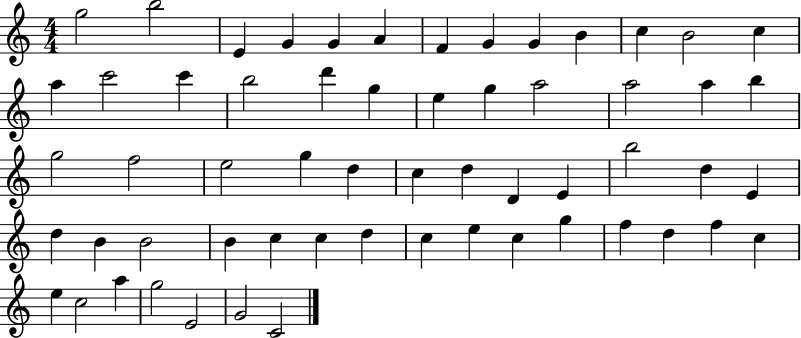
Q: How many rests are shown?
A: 0